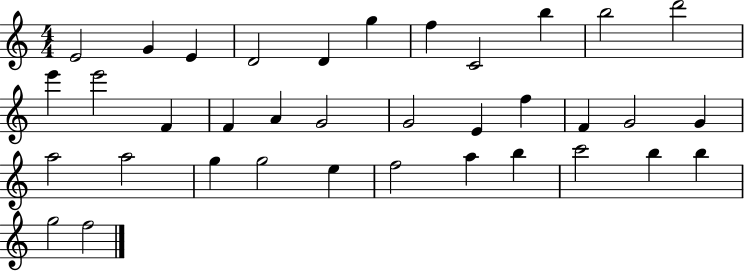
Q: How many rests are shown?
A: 0